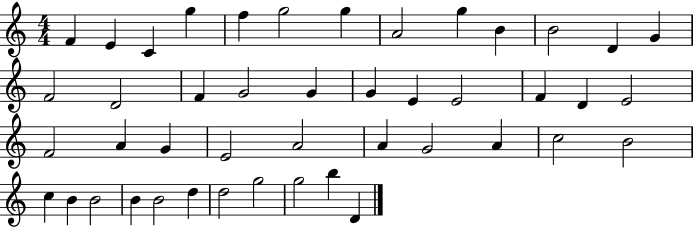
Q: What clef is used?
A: treble